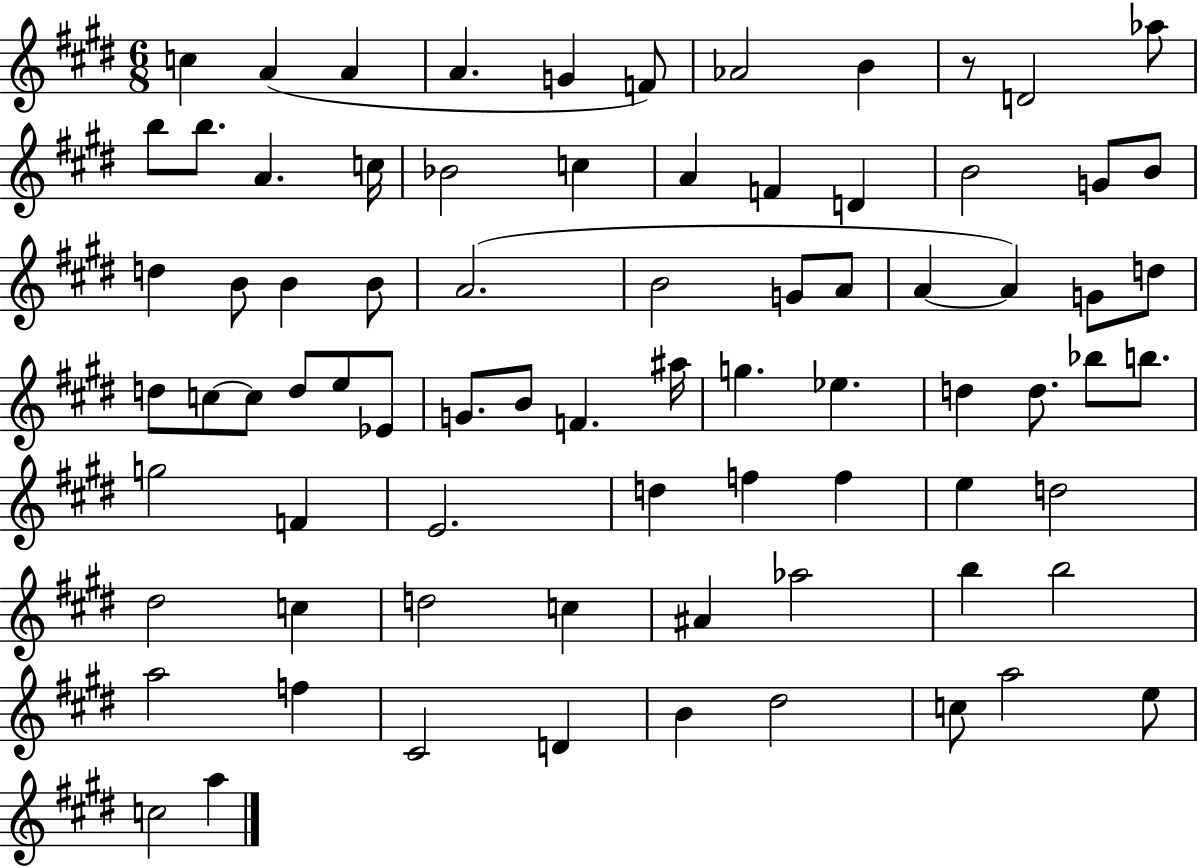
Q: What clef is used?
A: treble